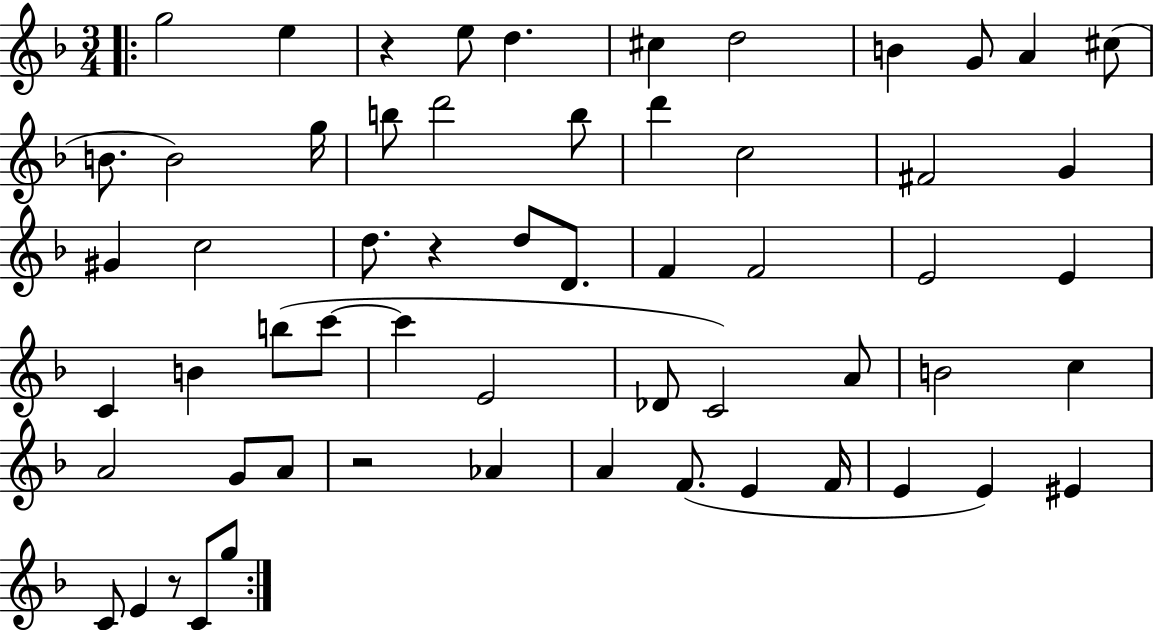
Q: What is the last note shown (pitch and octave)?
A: G5